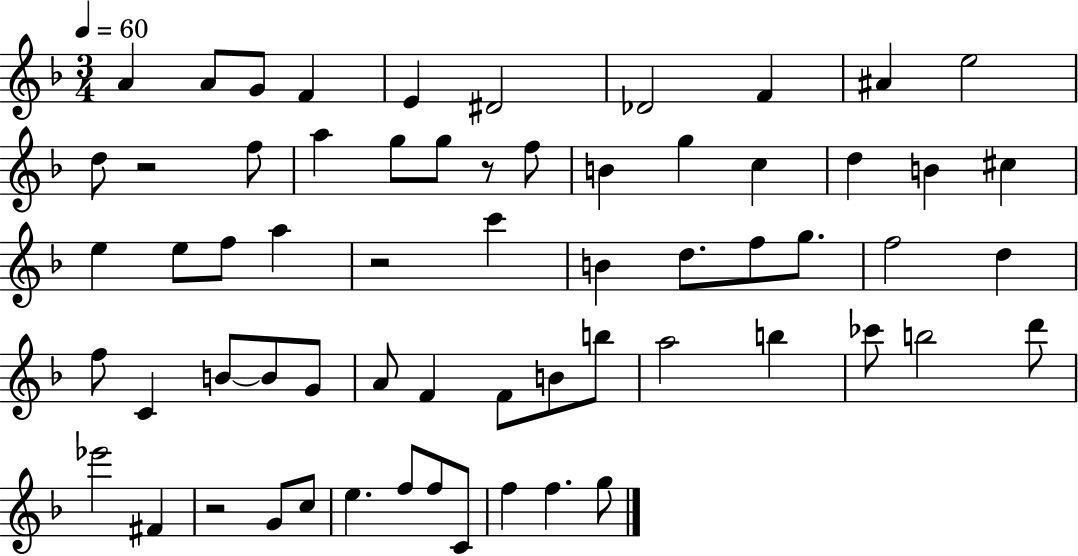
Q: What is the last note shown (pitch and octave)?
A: G5